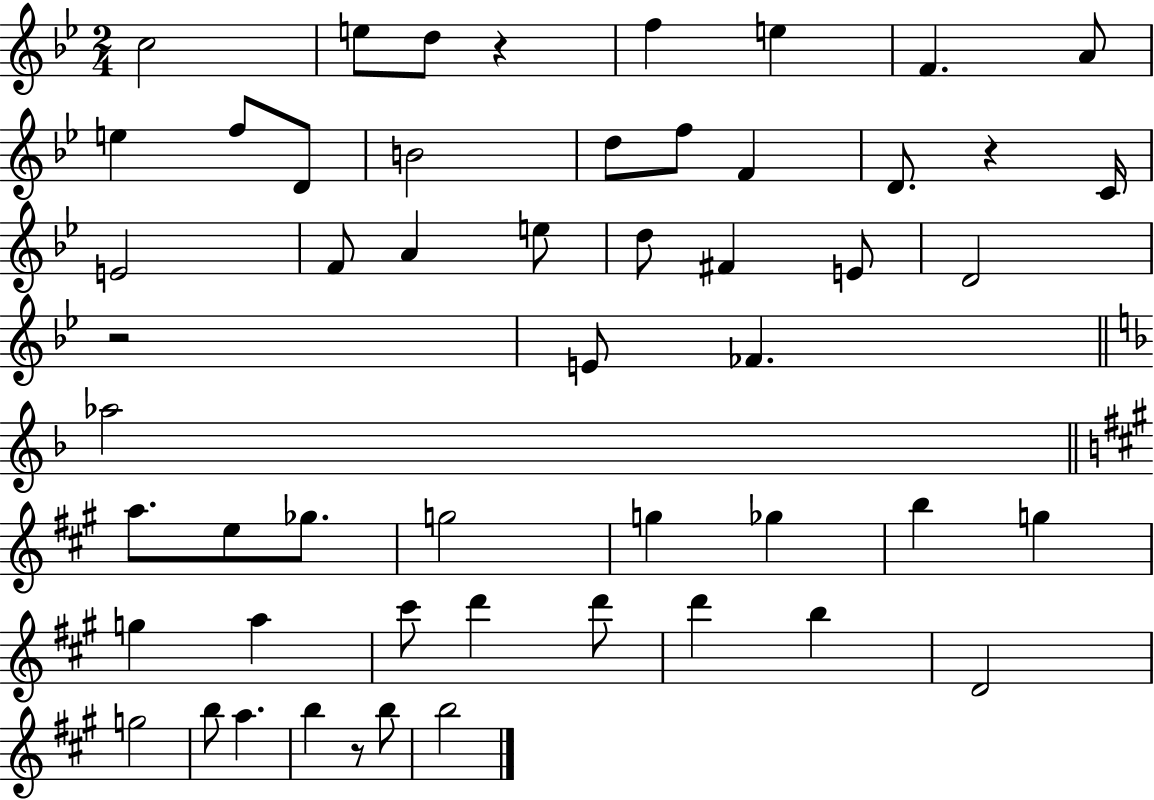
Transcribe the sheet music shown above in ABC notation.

X:1
T:
M:2/4
L:1/8
K:Bb
c4 | =e d z2 | f2 =e2 | F3 A |
=e2 f D | =B4 | d f F2 | D3/2 z2 C/2 |
=E4 | F A2 =e | d ^F2 =E | D4 |
z4 | =E _F3 ||
K:F
_a4 ||
K:A
a3/2 e _g3/2 | =g4 | =g2 _g2 | b2 =g2 |
=g2 a2 | c' d'2 d' | d'2 b2 | D4 |
=g4 | b a3 | b2 z b | b4 |]